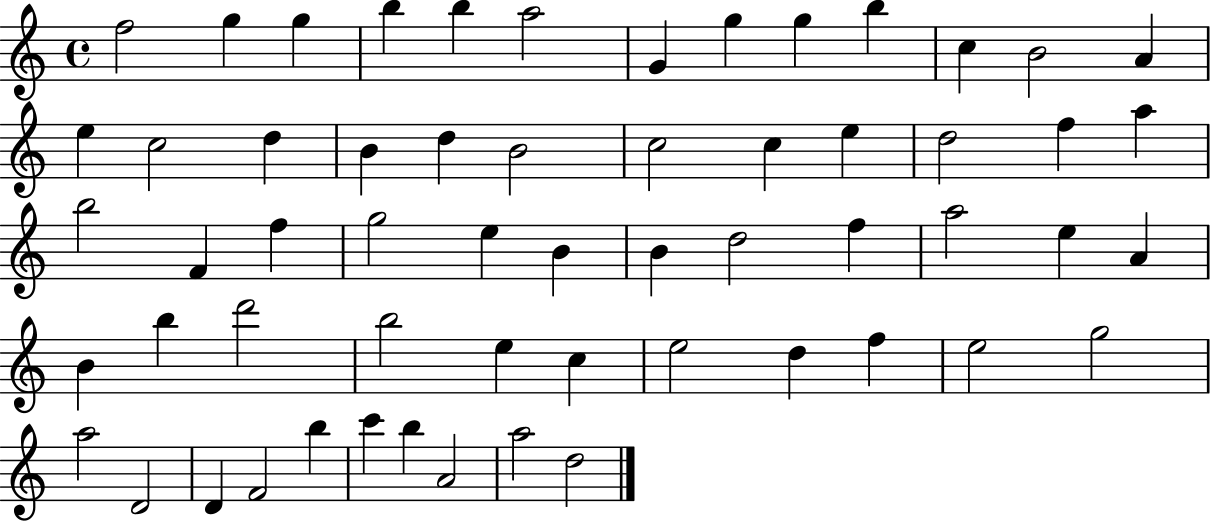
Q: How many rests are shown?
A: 0